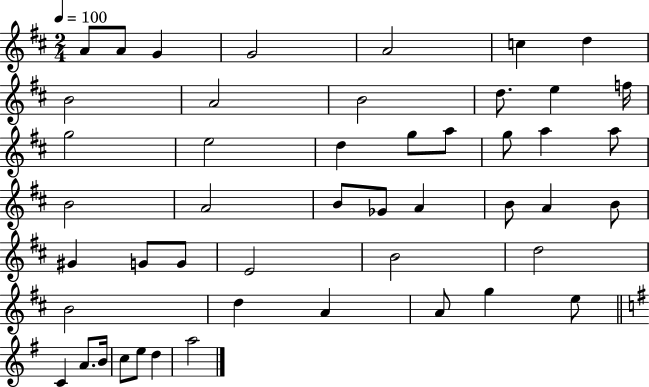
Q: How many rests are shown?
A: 0